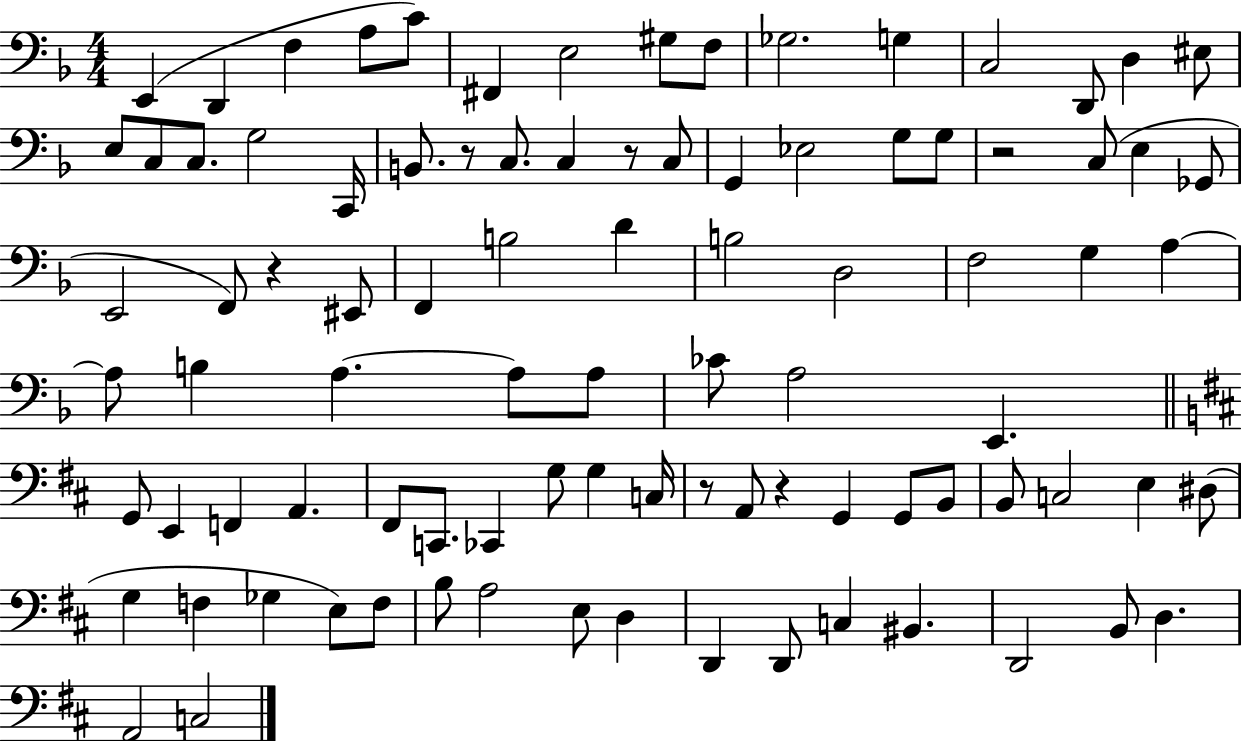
X:1
T:
M:4/4
L:1/8
K:F clef=bass
(E,,2 D,,2 F,2 A, C) | ^F,,2 E,4 ^G, =F, | _G,6 =G,2 | C,4 D,, D,2 ^E, |
E, C, C,3/2 G,4 C,,/2 | =B,,3/2 z C,3/2 C,2 z C, | G,,2 _E,4 G, G, | z4 (C, E,2 _G,, |
E,,4 F,,) z2 ^E,, | F,,2 =B,4 D2 | =B,4 D,4 | F,4 G,2 A,2- |
A, =B,2 A,3- A, A, | _C A,4 E,,3 ||
K:D clef=bass
G,, E,,2 =F,,2 A,,3 | F,, =C,,3/2 _C,,2 G, G,2 =C,/2 | z A,, z2 G,,2 G,, B,, | B,, =C,4 E,2 (^D, |
G,2 =F,2 _G,2 E,) =F, | B, A,4 E, D,2 | D,,2 D,, =C,2 ^B,,3 | D,,4 B,, D,3 |
A,,4 =C,4 |]